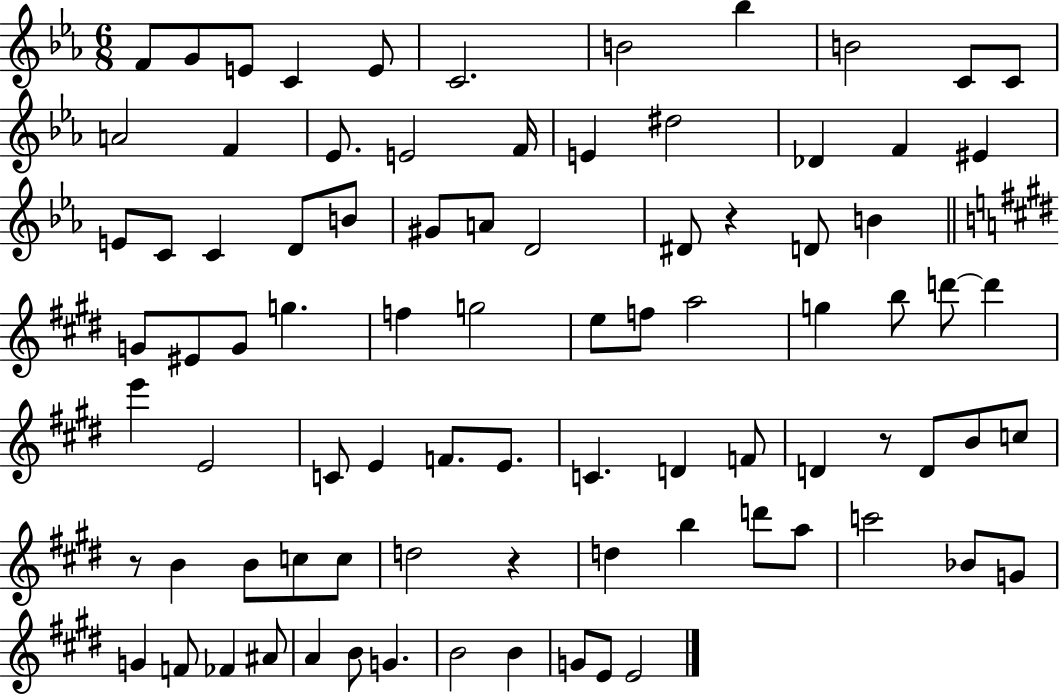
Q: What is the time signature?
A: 6/8